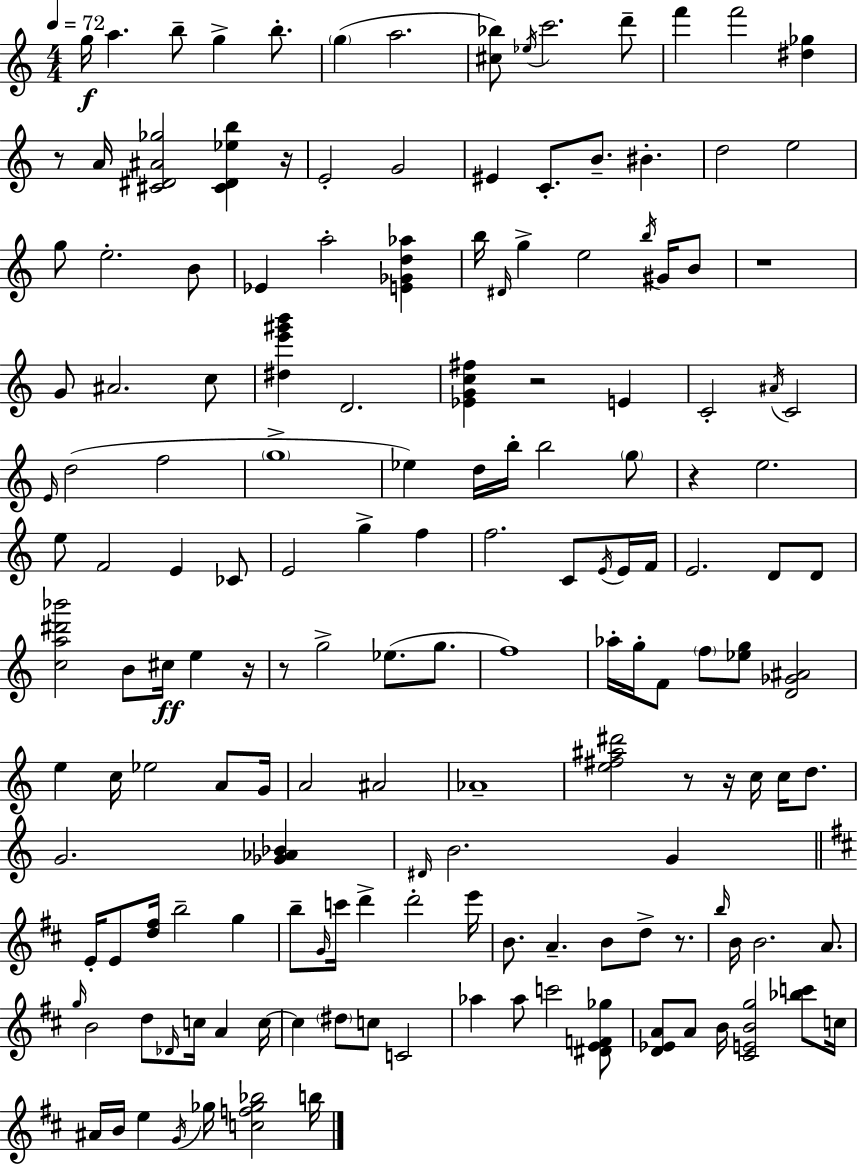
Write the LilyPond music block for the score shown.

{
  \clef treble
  \numericTimeSignature
  \time 4/4
  \key c \major
  \tempo 4 = 72
  g''16\f a''4. b''8-- g''4-> b''8.-. | \parenthesize g''4( a''2. | <cis'' bes''>8) \acciaccatura { ees''16 } c'''2. d'''8-- | f'''4 f'''2 <dis'' ges''>4 | \break r8 a'16 <cis' dis' ais' ges''>2 <cis' dis' ees'' b''>4 r16 | e'2-. g'2 | eis'4 c'8.-. b'8.-- bis'4.-. | d''2 e''2 | \break g''8 e''2.-. b'8 | ees'4 a''2-. <e' ges' d'' aes''>4 | b''16 \grace { dis'16 } g''4-> e''2 \acciaccatura { b''16 } gis'16 b'8 | r1 | \break g'8 ais'2. c''8 | <dis'' e''' gis''' b'''>4 d'2. | <ees' g' c'' fis''>4 r2 e'4 | c'2-. \acciaccatura { ais'16 } c'2 | \break \grace { e'16 }( d''2 f''2 | \parenthesize g''1-> | ees''4) d''16 b''16-. b''2 \parenthesize g''8 | r4 e''2. | \break e''8 f'2 e'4 ces'8 | e'2 g''4-> f''4 | f''2. c'8 \acciaccatura { e'16 } e'16 f'16 | e'2. d'8 d'8 | \break <c'' a'' dis''' bes'''>2 b'8 cis''16\ff e''4 r16 | r8 g''2-> ees''8.( g''8. | f''1) | aes''16-. g''16-. f'8 \parenthesize f''8 <ees'' g''>8 <d' ges' ais'>2 | \break e''4 c''16 ees''2 a'8 g'16 | a'2 ais'2 | aes'1-- | <e'' fis'' ais'' dis'''>2 r8 r16 c''16 c''16 d''8. | \break g'2. <ges' aes' bes'>4 | \grace { dis'16 } b'2. g'4 | \bar "||" \break \key d \major e'16-. e'8 <d'' fis''>16 b''2-- g''4 | b''8-- \grace { g'16 } c'''16 d'''4-> d'''2-. e'''16 | b'8. a'4.-- b'8 d''8-> r8. | \grace { b''16 } b'16 b'2. a'8. | \break \grace { g''16 } b'2 d''8 \grace { des'16 } c''16 a'4 c''16~ | c''4 \parenthesize dis''8 c''8 c'2 | aes''4 aes''8 c'''2 <dis' e' f' ges''>8 | <d' ees' a'>8 a'8 b'16 <cis' e' b' g''>2 <bes'' c'''>8 c''16 | \break ais'16 b'16 e''4 \acciaccatura { g'16 } ges''16 <c'' f'' ges'' bes''>2 b''16 | \bar "|."
}